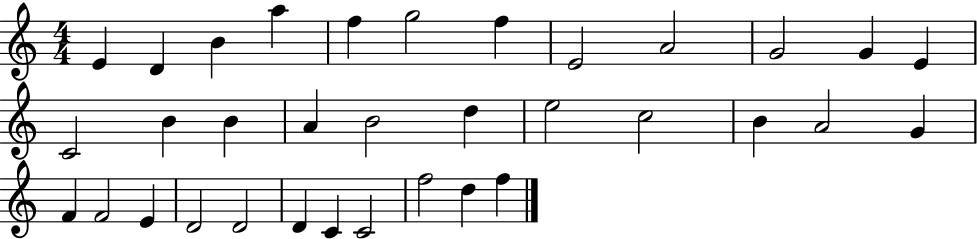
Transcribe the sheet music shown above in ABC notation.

X:1
T:
M:4/4
L:1/8
K:C
E2 D2 B2 a2 | f2 g4 f2 | E4 A4 | G4 G2 E2 |
C4 B2 B2 | A2 B4 d2 | e4 c4 | B2 A4 G2 |
F2 F4 E2 | D4 D4 | D2 C2 C4 | f4 d2 f2 |]